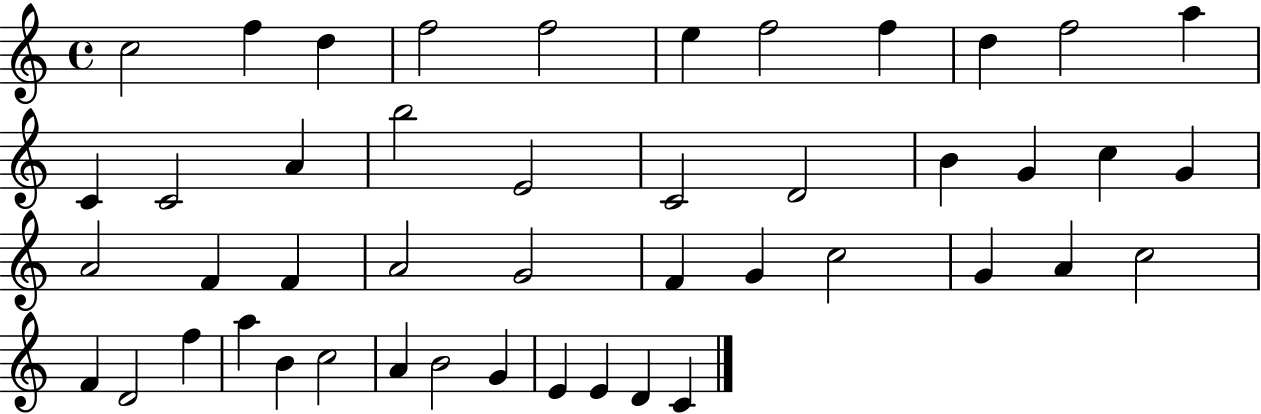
X:1
T:
M:C
L:1/8
K:C
c4 f2 d2 | f4 f4 | e2 f4 f2 | d2 f4 a2 |
C2 C4 A2 | b4 E4 | C4 D4 | B2 G2 c2 G2 |
A4 F2 F2 | A4 G4 | F2 G2 c4 | G2 A2 c4 |
F2 D4 f2 | a2 B2 c4 | A2 B4 G2 | E2 E2 D2 C2 |]